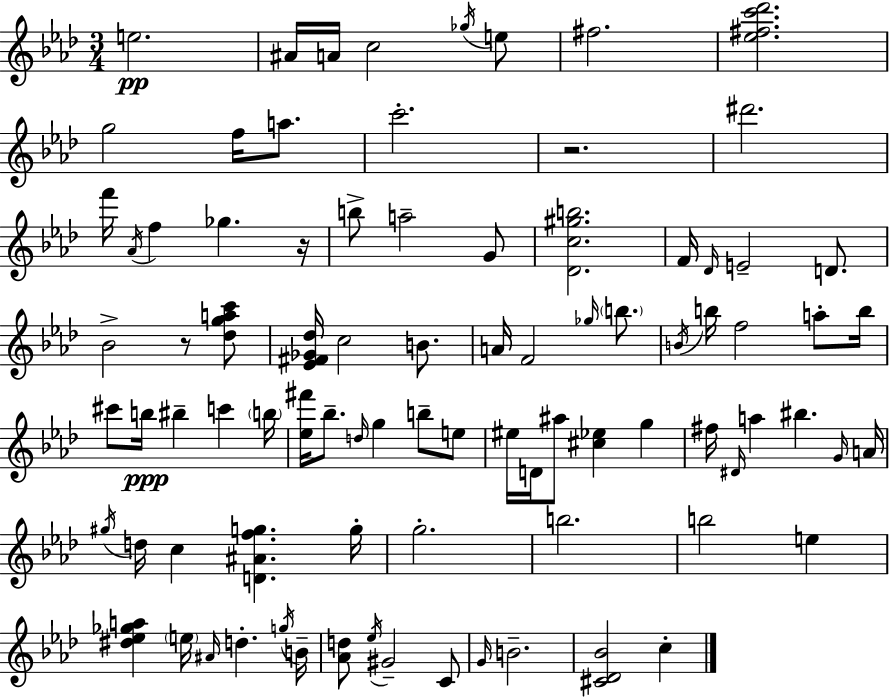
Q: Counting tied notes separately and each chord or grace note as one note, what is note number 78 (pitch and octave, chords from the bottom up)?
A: Eb5